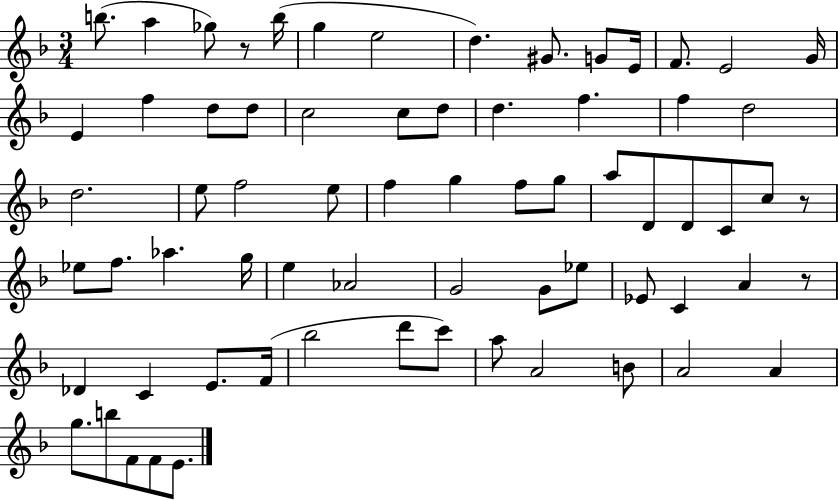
B5/e. A5/q Gb5/e R/e B5/s G5/q E5/h D5/q. G#4/e. G4/e E4/s F4/e. E4/h G4/s E4/q F5/q D5/e D5/e C5/h C5/e D5/e D5/q. F5/q. F5/q D5/h D5/h. E5/e F5/h E5/e F5/q G5/q F5/e G5/e A5/e D4/e D4/e C4/e C5/e R/e Eb5/e F5/e. Ab5/q. G5/s E5/q Ab4/h G4/h G4/e Eb5/e Eb4/e C4/q A4/q R/e Db4/q C4/q E4/e. F4/s Bb5/h D6/e C6/e A5/e A4/h B4/e A4/h A4/q G5/e. B5/e F4/e F4/e E4/e.